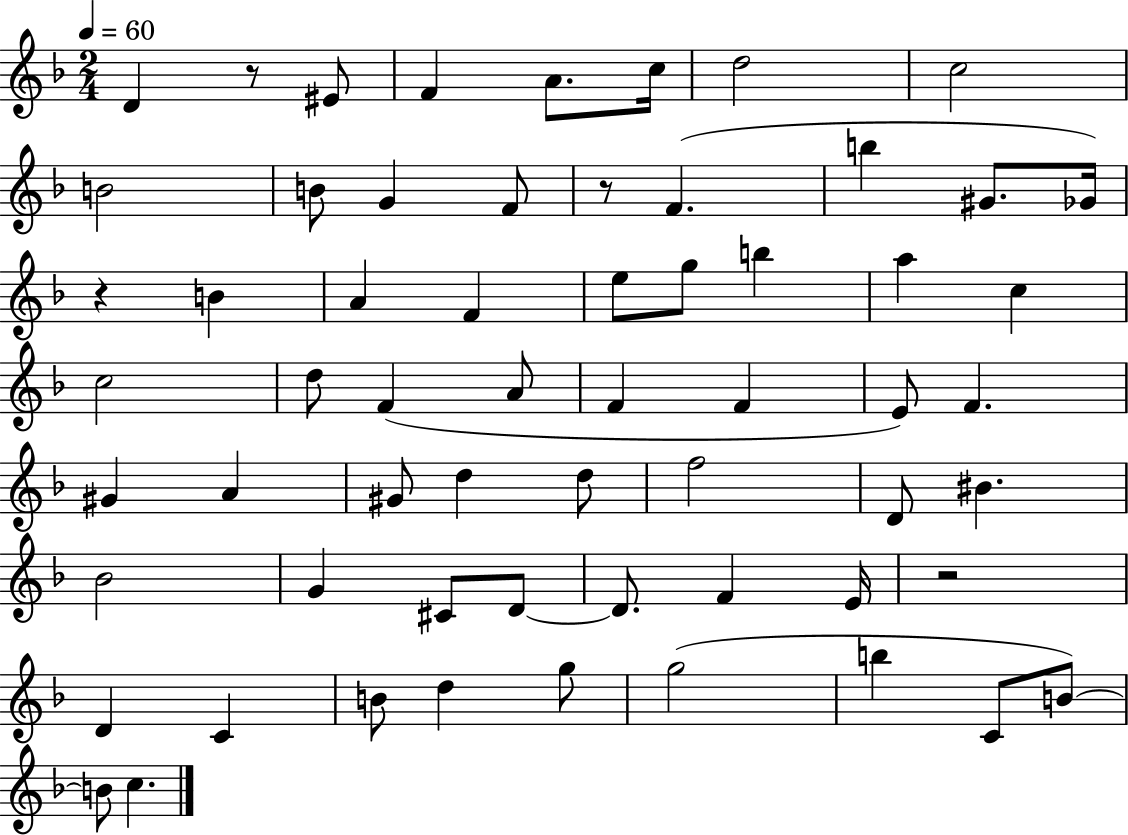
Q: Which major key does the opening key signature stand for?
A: F major